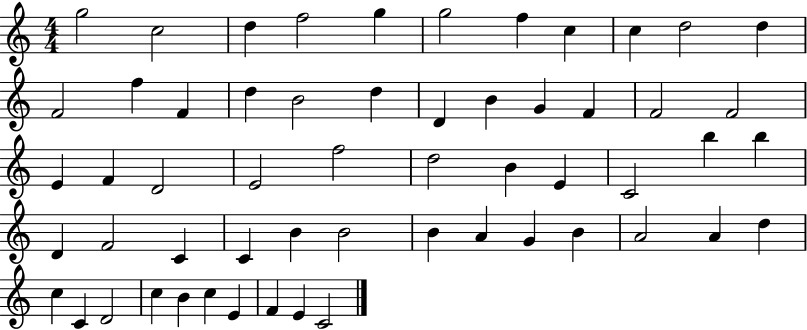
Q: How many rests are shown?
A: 0